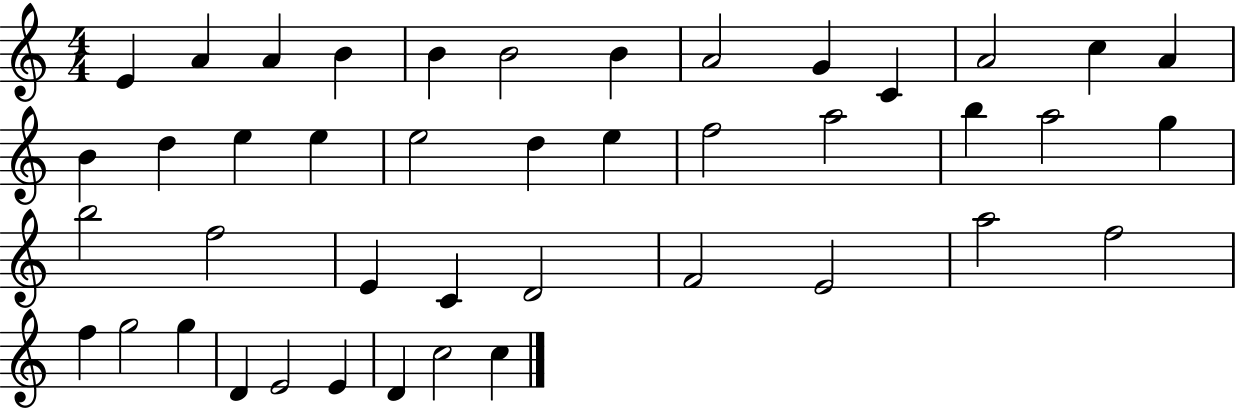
{
  \clef treble
  \numericTimeSignature
  \time 4/4
  \key c \major
  e'4 a'4 a'4 b'4 | b'4 b'2 b'4 | a'2 g'4 c'4 | a'2 c''4 a'4 | \break b'4 d''4 e''4 e''4 | e''2 d''4 e''4 | f''2 a''2 | b''4 a''2 g''4 | \break b''2 f''2 | e'4 c'4 d'2 | f'2 e'2 | a''2 f''2 | \break f''4 g''2 g''4 | d'4 e'2 e'4 | d'4 c''2 c''4 | \bar "|."
}